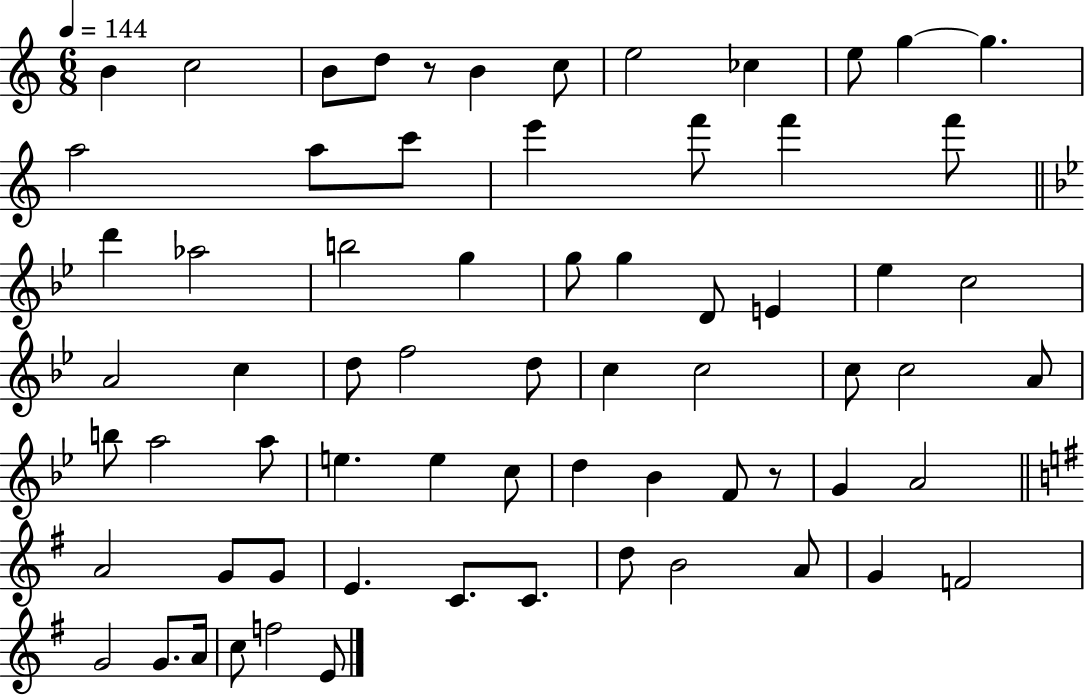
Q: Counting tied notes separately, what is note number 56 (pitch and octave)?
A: D5